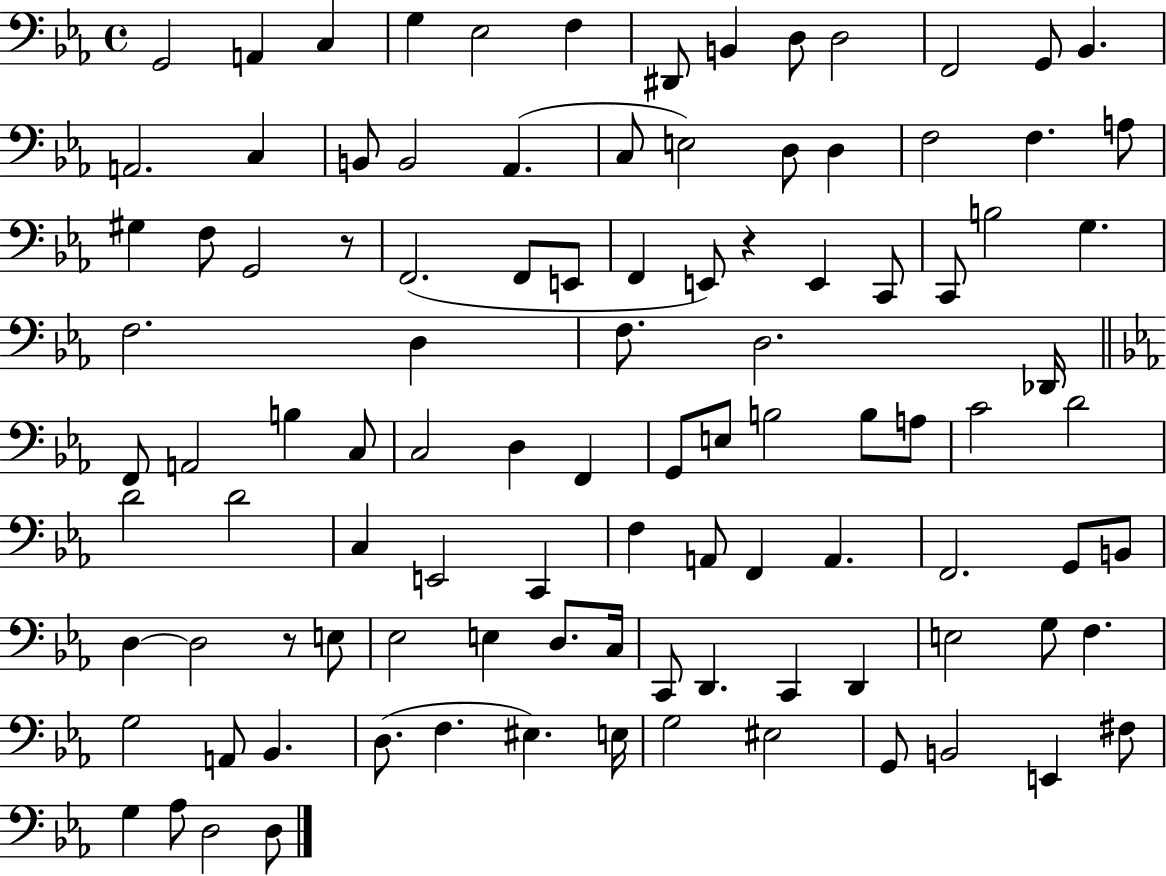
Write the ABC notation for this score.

X:1
T:
M:C
L:1/8
K:Eb clef=bass
G,,4 =A,,2 C,2 | G,2 E,4 F,2 | ^D,, =B,,2 =D, =D,4 | F,,4 G,, B,,3 |
=A,,6 C,2 | =B,, =B,,4 (A,,3 | C, =E,4) D, D,2 | F,4 F,3 =A, |
^G,2 F, =G,,4 z | (F,,6 F,, =E,, | F,,2 =E,,) z2 =E,,2 C,, | C,, =B,4 G,3 |
F,6 D,2 | F,3/2 D,6 _D,,/2 ||
K:Cm clef=bass
F,, =A,,4 =B,2 C, | C,4 D,2 F,,2 | G,, =E, =B,4 =B, =A, | C4 D4 |
D4 D4 | C,2 =E,,4 C,,2 | F,2 =A,, F,,2 =A,,3 | F,,6 G,, =B,, |
D,2- D,4 z =E, | E,4 =E,2 D,3/2 C,/2 | C,, D,,3 C,,2 D,,2 | =E,4 G, F,3 |
G,4 =A,, B,,3 | (D,3/2 F,3 ^E,3) =E,/2 | G,4 ^E,4 | G,, =B,,4 =E,,2 ^F, |
G,2 A, D,4 D, |]